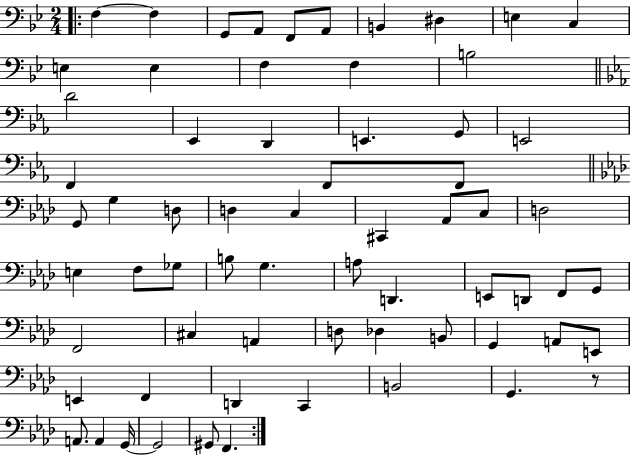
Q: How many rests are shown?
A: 1